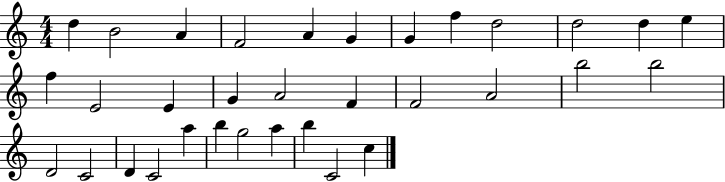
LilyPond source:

{
  \clef treble
  \numericTimeSignature
  \time 4/4
  \key c \major
  d''4 b'2 a'4 | f'2 a'4 g'4 | g'4 f''4 d''2 | d''2 d''4 e''4 | \break f''4 e'2 e'4 | g'4 a'2 f'4 | f'2 a'2 | b''2 b''2 | \break d'2 c'2 | d'4 c'2 a''4 | b''4 g''2 a''4 | b''4 c'2 c''4 | \break \bar "|."
}